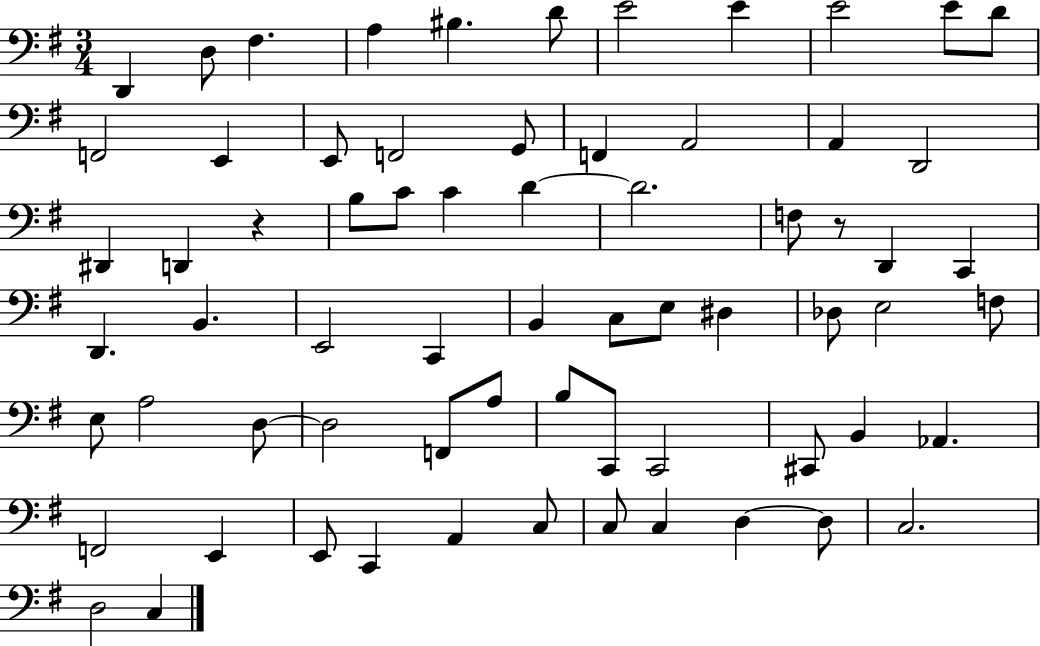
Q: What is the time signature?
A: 3/4